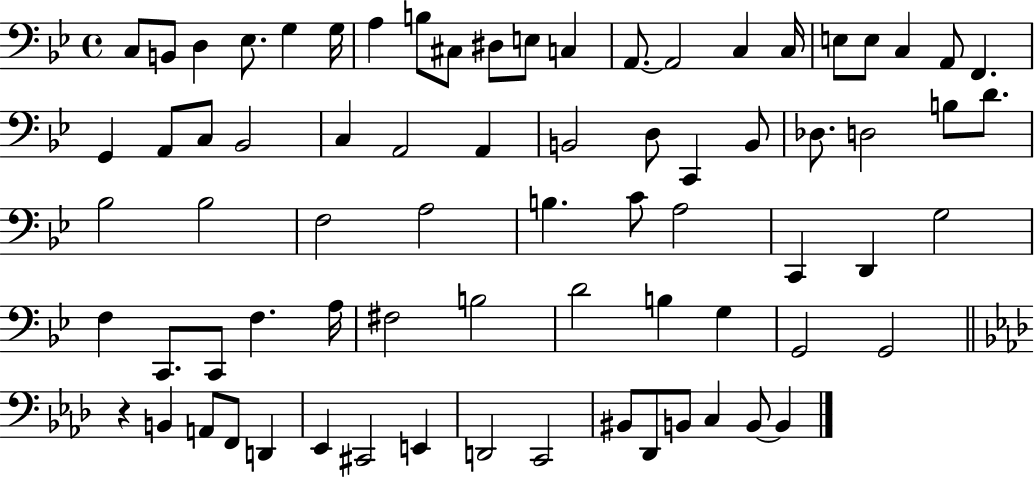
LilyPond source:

{
  \clef bass
  \time 4/4
  \defaultTimeSignature
  \key bes \major
  c8 b,8 d4 ees8. g4 g16 | a4 b8 cis8 dis8 e8 c4 | a,8.~ a,2 c4 c16 | e8 e8 c4 a,8 f,4. | \break g,4 a,8 c8 bes,2 | c4 a,2 a,4 | b,2 d8 c,4 b,8 | des8. d2 b8 d'8. | \break bes2 bes2 | f2 a2 | b4. c'8 a2 | c,4 d,4 g2 | \break f4 c,8. c,8 f4. a16 | fis2 b2 | d'2 b4 g4 | g,2 g,2 | \break \bar "||" \break \key f \minor r4 b,4 a,8 f,8 d,4 | ees,4 cis,2 e,4 | d,2 c,2 | bis,8 des,8 b,8 c4 b,8~ b,4 | \break \bar "|."
}